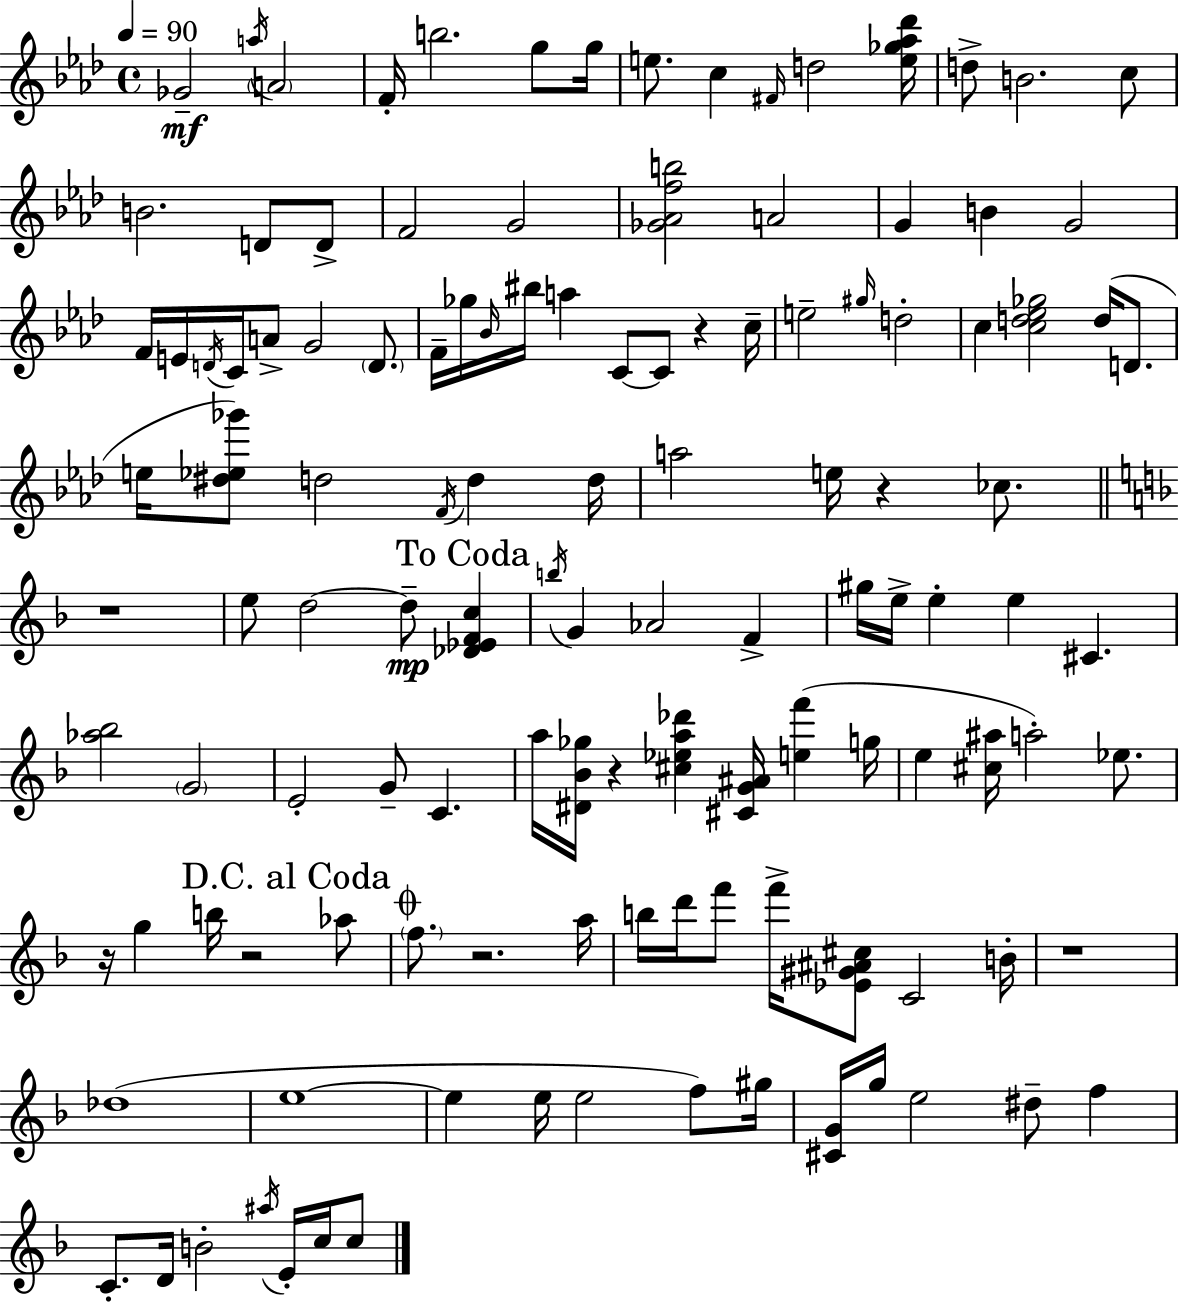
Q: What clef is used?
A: treble